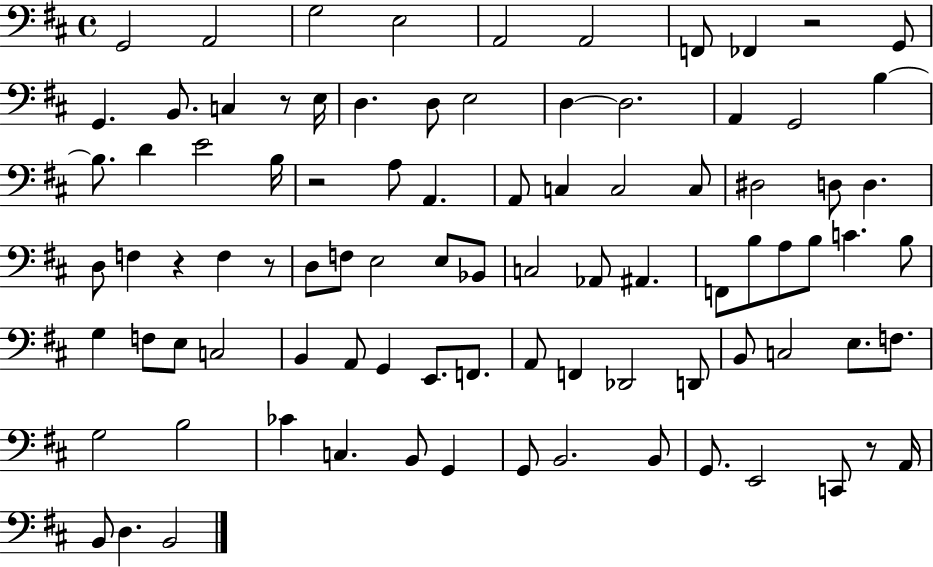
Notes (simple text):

G2/h A2/h G3/h E3/h A2/h A2/h F2/e Fb2/q R/h G2/e G2/q. B2/e. C3/q R/e E3/s D3/q. D3/e E3/h D3/q D3/h. A2/q G2/h B3/q B3/e. D4/q E4/h B3/s R/h A3/e A2/q. A2/e C3/q C3/h C3/e D#3/h D3/e D3/q. D3/e F3/q R/q F3/q R/e D3/e F3/e E3/h E3/e Bb2/e C3/h Ab2/e A#2/q. F2/e B3/e A3/e B3/e C4/q. B3/e G3/q F3/e E3/e C3/h B2/q A2/e G2/q E2/e. F2/e. A2/e F2/q Db2/h D2/e B2/e C3/h E3/e. F3/e. G3/h B3/h Cb4/q C3/q. B2/e G2/q G2/e B2/h. B2/e G2/e. E2/h C2/e R/e A2/s B2/e D3/q. B2/h